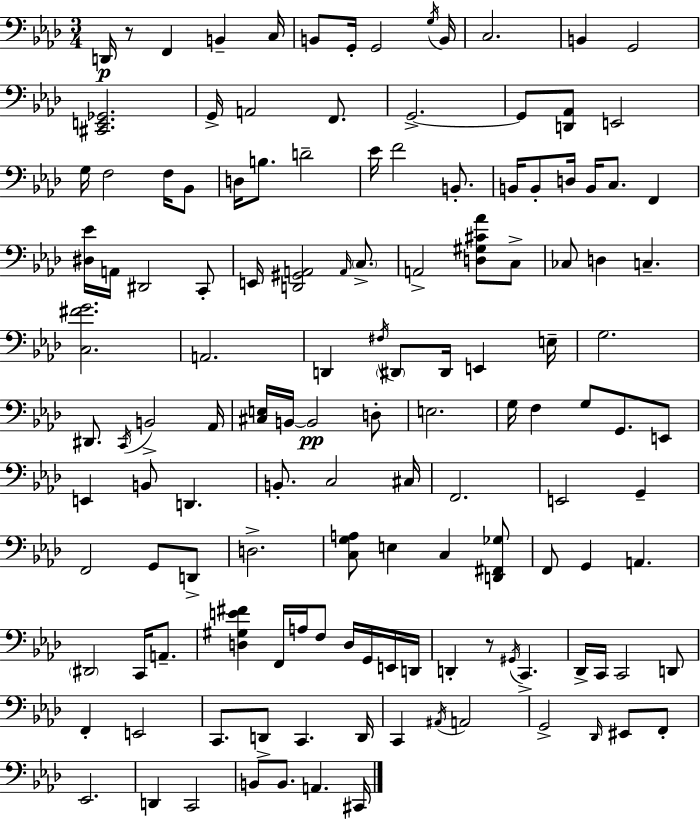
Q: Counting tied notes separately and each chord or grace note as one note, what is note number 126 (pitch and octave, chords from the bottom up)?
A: D2